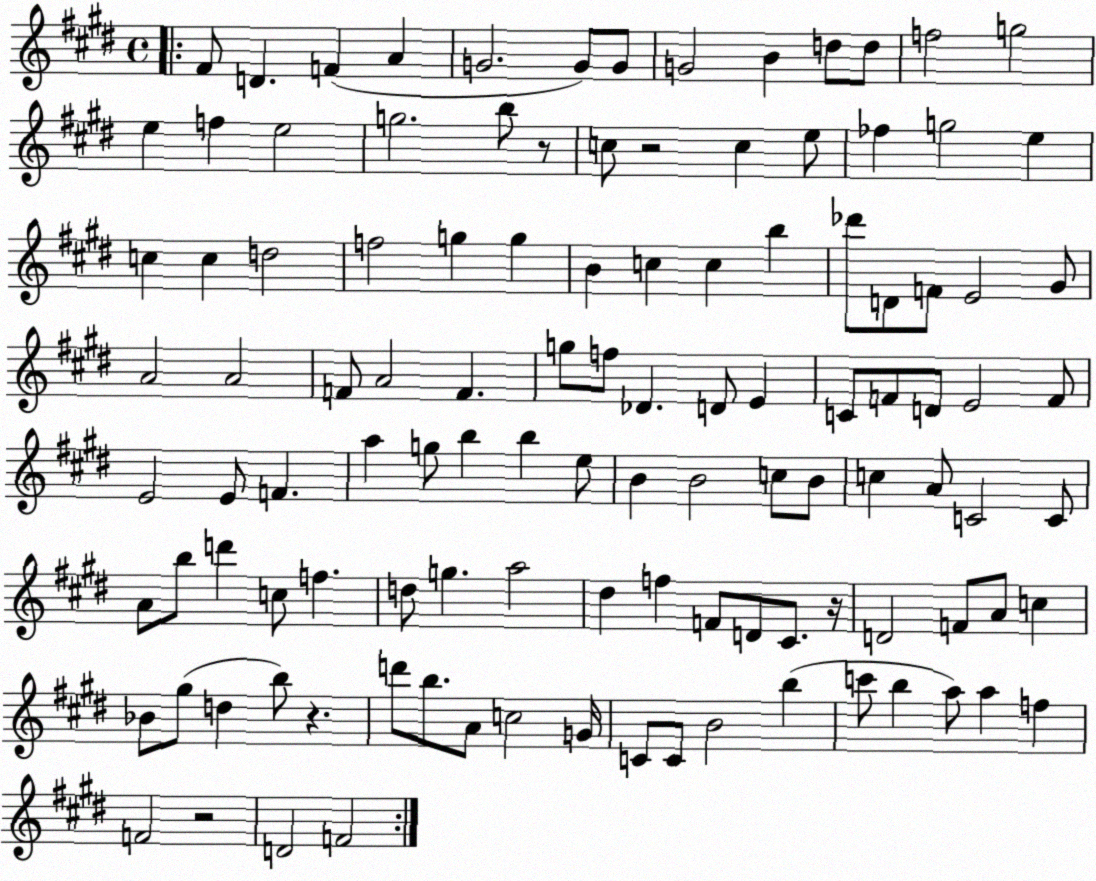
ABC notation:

X:1
T:
M:C
L:1/8
K:E
|: F =D3 (=F2 A2 | =G6 =G) =G | =G4 B2 =d =d | =f4 =g4 |
e2 =f2 e4 | =g6 b z | =c z4 =c2 e | _f2 =g4 e2 |
=c2 =c2 =d4 | =f4 =g2 =g2 | B2 =c2 =c2 b2 | _d' =D =F E4 G |
A4 A4 | =F A4 =F3 | =g =f _D3 =D E2 | =C =F =D E4 =F |
E4 E =F3 | a2 =g b2 b2 e | B2 B4 =c B | =c2 A =C4 =C |
A b =d'2 =c =f3 | =d =g3 a4 | d2 =f2 =F =D C3/2 z/2 | =D4 =F A =c2 |
_B (g =d2 =b) z3 | =d' b3/2 A =c4 =G/2 | =C =C B4 (b2 | =c' b2 a) a2 =f2 |
=F4 z4 | =D4 =F4 :|